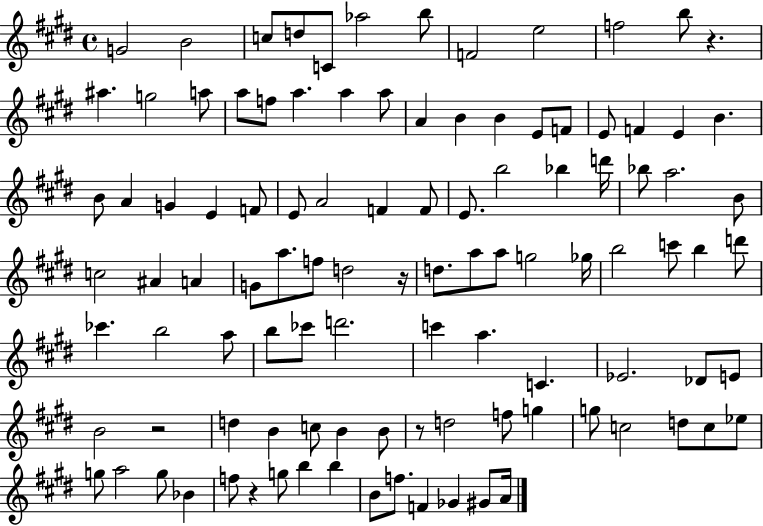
{
  \clef treble
  \time 4/4
  \defaultTimeSignature
  \key e \major
  g'2 b'2 | c''8 d''8 c'8 aes''2 b''8 | f'2 e''2 | f''2 b''8 r4. | \break ais''4. g''2 a''8 | a''8 f''8 a''4. a''4 a''8 | a'4 b'4 b'4 e'8 f'8 | e'8 f'4 e'4 b'4. | \break b'8 a'4 g'4 e'4 f'8 | e'8 a'2 f'4 f'8 | e'8. b''2 bes''4 d'''16 | bes''8 a''2. b'8 | \break c''2 ais'4 a'4 | g'8 a''8. f''8 d''2 r16 | d''8. a''8 a''8 g''2 ges''16 | b''2 c'''8 b''4 d'''8 | \break ces'''4. b''2 a''8 | b''8 ces'''8 d'''2. | c'''4 a''4. c'4. | ees'2. des'8 e'8 | \break b'2 r2 | d''4 b'4 c''8 b'4 b'8 | r8 d''2 f''8 g''4 | g''8 c''2 d''8 c''8 ees''8 | \break g''8 a''2 g''8 bes'4 | f''8 r4 g''8 b''4 b''4 | b'8 f''8. f'4 ges'4 gis'8 a'16 | \bar "|."
}